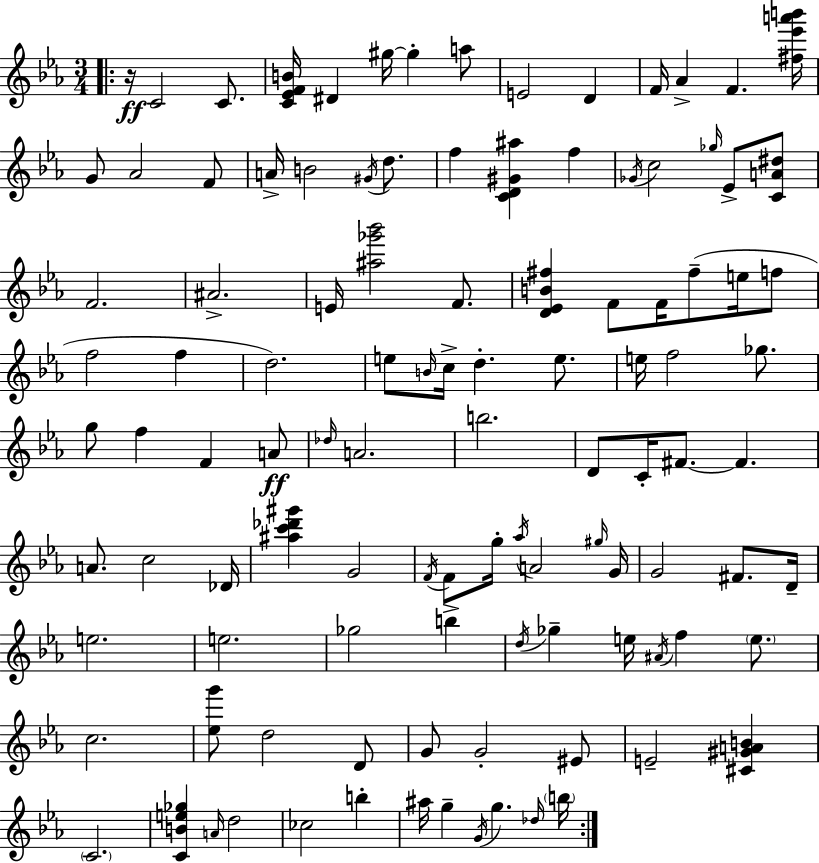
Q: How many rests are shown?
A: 1